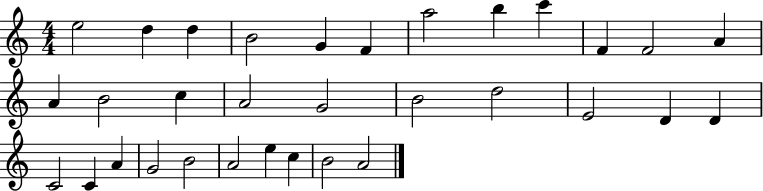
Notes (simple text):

E5/h D5/q D5/q B4/h G4/q F4/q A5/h B5/q C6/q F4/q F4/h A4/q A4/q B4/h C5/q A4/h G4/h B4/h D5/h E4/h D4/q D4/q C4/h C4/q A4/q G4/h B4/h A4/h E5/q C5/q B4/h A4/h